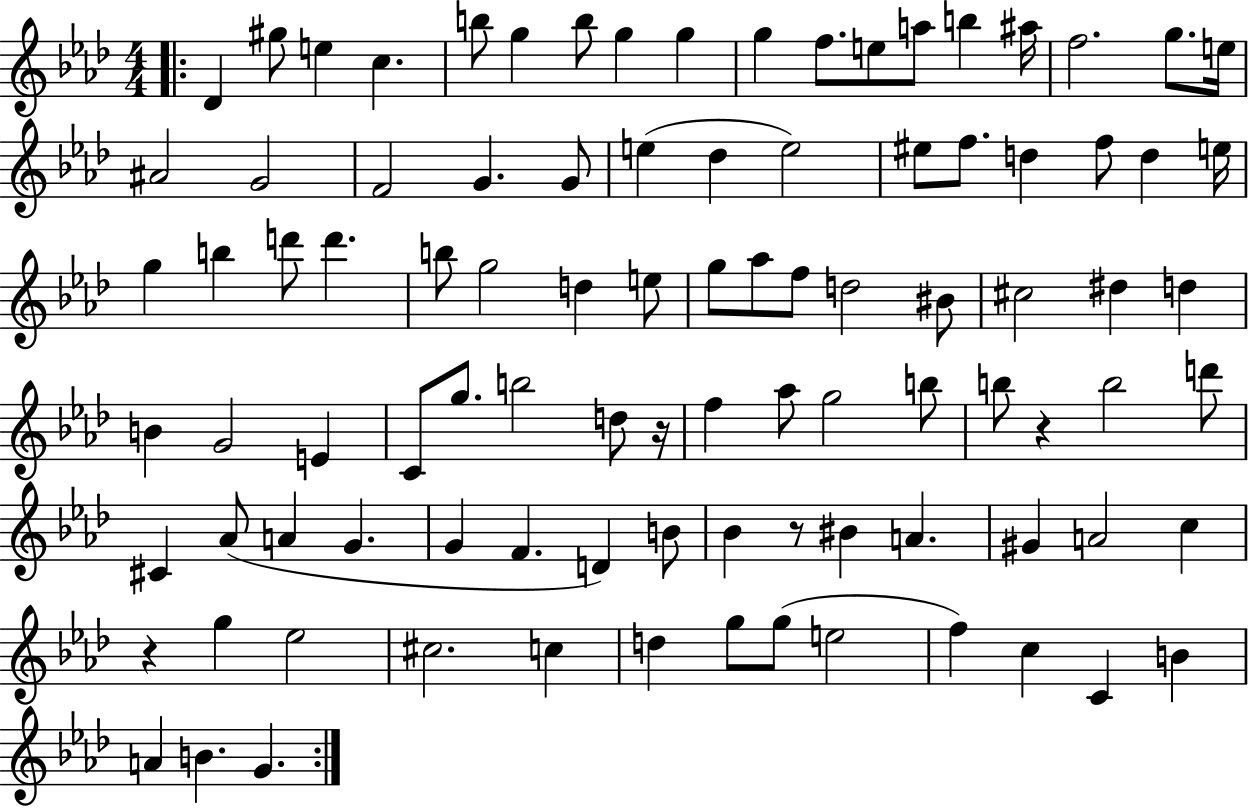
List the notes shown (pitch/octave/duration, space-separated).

Db4/q G#5/e E5/q C5/q. B5/e G5/q B5/e G5/q G5/q G5/q F5/e. E5/e A5/e B5/q A#5/s F5/h. G5/e. E5/s A#4/h G4/h F4/h G4/q. G4/e E5/q Db5/q E5/h E#5/e F5/e. D5/q F5/e D5/q E5/s G5/q B5/q D6/e D6/q. B5/e G5/h D5/q E5/e G5/e Ab5/e F5/e D5/h B#4/e C#5/h D#5/q D5/q B4/q G4/h E4/q C4/e G5/e. B5/h D5/e R/s F5/q Ab5/e G5/h B5/e B5/e R/q B5/h D6/e C#4/q Ab4/e A4/q G4/q. G4/q F4/q. D4/q B4/e Bb4/q R/e B#4/q A4/q. G#4/q A4/h C5/q R/q G5/q Eb5/h C#5/h. C5/q D5/q G5/e G5/e E5/h F5/q C5/q C4/q B4/q A4/q B4/q. G4/q.